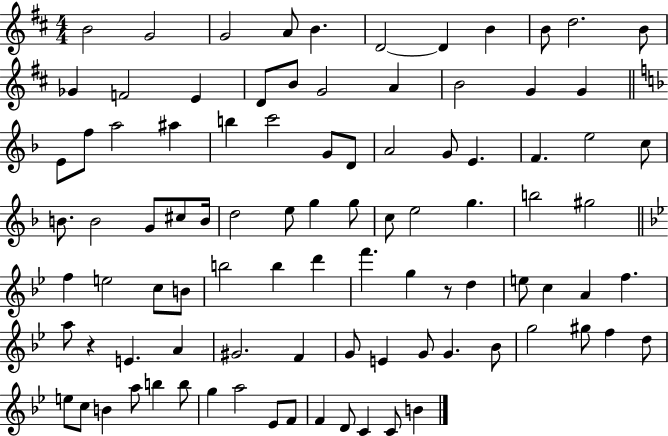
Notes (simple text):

B4/h G4/h G4/h A4/e B4/q. D4/h D4/q B4/q B4/e D5/h. B4/e Gb4/q F4/h E4/q D4/e B4/e G4/h A4/q B4/h G4/q G4/q E4/e F5/e A5/h A#5/q B5/q C6/h G4/e D4/e A4/h G4/e E4/q. F4/q. E5/h C5/e B4/e. B4/h G4/e C#5/e B4/s D5/h E5/e G5/q G5/e C5/e E5/h G5/q. B5/h G#5/h F5/q E5/h C5/e B4/e B5/h B5/q D6/q F6/q. G5/q R/e D5/q E5/e C5/q A4/q F5/q. A5/e R/q E4/q. A4/q G#4/h. F4/q G4/e E4/q G4/e G4/q. Bb4/e G5/h G#5/e F5/q D5/e E5/e C5/e B4/q A5/e B5/q B5/e G5/q A5/h Eb4/e F4/e F4/q D4/e C4/q C4/e B4/q